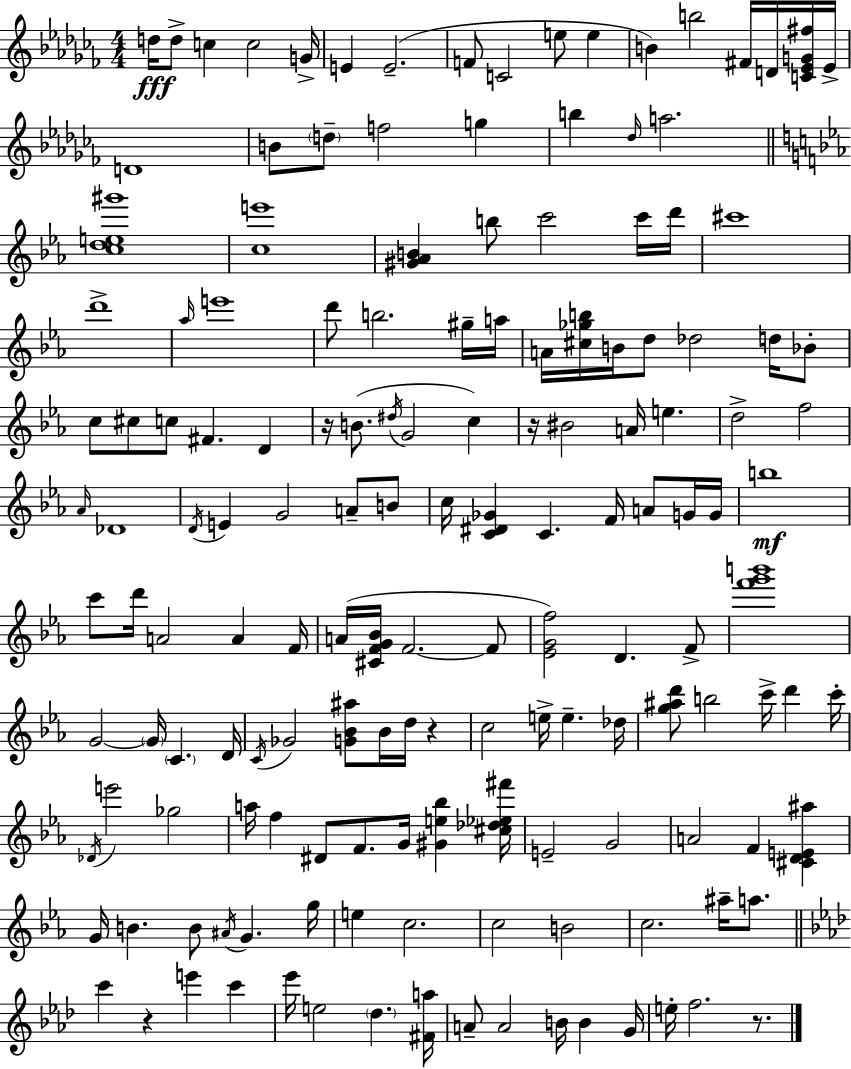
{
  \clef treble
  \numericTimeSignature
  \time 4/4
  \key aes \minor
  d''16\fff d''8-> c''4 c''2 g'16-> | e'4 e'2.--( | f'8 c'2 e''8 e''4 | b'4) b''2 fis'16 d'16 <c' ees' g' fis''>16 ees'16-> | \break d'1 | b'8 \parenthesize d''8-- f''2 g''4 | b''4 \grace { des''16 } a''2. | \bar "||" \break \key c \minor <c'' d'' e'' gis'''>1 | <c'' e'''>1 | <gis' aes' b'>4 b''8 c'''2 c'''16 d'''16 | cis'''1 | \break d'''1-> | \grace { aes''16 } e'''1 | d'''8 b''2. gis''16-- a''16 | a'16 <cis'' ges'' b''>16 b'16 d''8 des''2 d''16 bes'8-. | \break c''8 cis''8 c''8 fis'4. d'4 | r16 b'8.( \acciaccatura { dis''16 } g'2 c''4) | r16 bis'2 a'16 e''4. | d''2-> f''2 | \break \grace { aes'16 } des'1 | \acciaccatura { d'16 } e'4 g'2 a'8-- b'8 | c''16 <c' dis' ges'>4 c'4. f'16 a'8 g'16 g'16 | b''1\mf | \break c'''8 d'''16 a'2 a'4 f'16 | a'16( <cis' f' g' bes'>16 f'2.~ f'8 | <ees' g' f''>2) d'4. f'8-> | <f''' g''' b'''>1 | \break g'2~ \parenthesize g'16 \parenthesize c'4. d'16 | \acciaccatura { c'16 } ges'2 <g' bes' ais''>8 bes'16 d''16 r4 | c''2 e''16-> e''4.-- des''16 | <g'' ais'' d'''>8 b''2 c'''16-> d'''4 c'''16-. | \break \acciaccatura { des'16 } e'''2 ges''2 | a''16 f''4 dis'8 f'8. g'16 <gis' e'' bes''>4 <cis'' des'' ees'' fis'''>16 | e'2-- g'2 | a'2 f'4 <cis' d' e' ais''>4 | \break g'16 b'4. b'8 \acciaccatura { ais'16 } g'4. g''16 | e''4 c''2. | c''2 b'2 | c''2. ais''16-- a''8. | \break \bar "||" \break \key aes \major c'''4 r4 e'''4 c'''4 | ees'''16 e''2 \parenthesize des''4. <fis' a''>16 | a'8-- a'2 b'16 b'4 g'16 | e''16-. f''2. r8. | \break \bar "|."
}